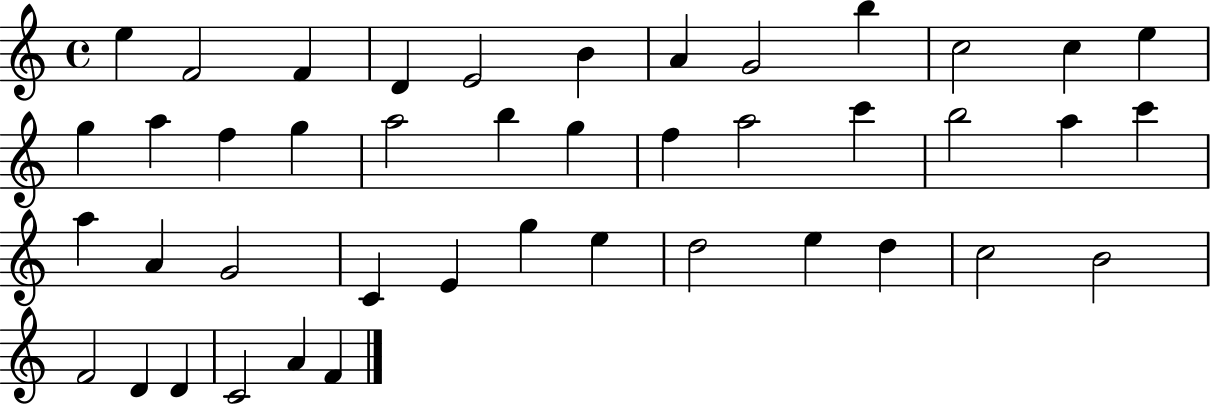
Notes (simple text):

E5/q F4/h F4/q D4/q E4/h B4/q A4/q G4/h B5/q C5/h C5/q E5/q G5/q A5/q F5/q G5/q A5/h B5/q G5/q F5/q A5/h C6/q B5/h A5/q C6/q A5/q A4/q G4/h C4/q E4/q G5/q E5/q D5/h E5/q D5/q C5/h B4/h F4/h D4/q D4/q C4/h A4/q F4/q